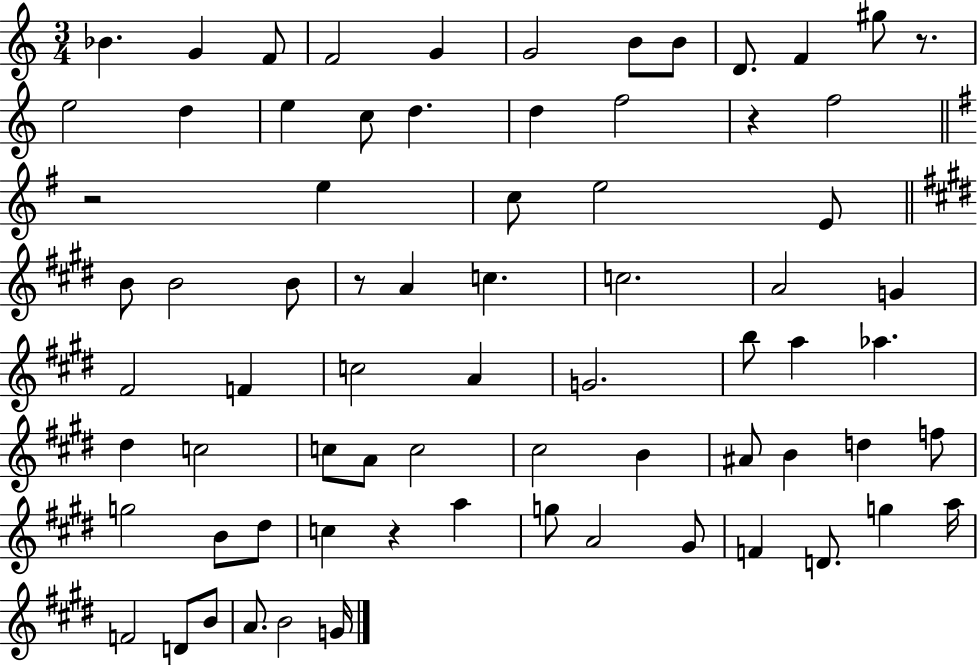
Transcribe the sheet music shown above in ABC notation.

X:1
T:
M:3/4
L:1/8
K:C
_B3 G2 F | F4 G2 | G4 B B | D3/2 F2 ^g z3/2 |
e4 d2 | e2 c d3 | d2 f4 | z2 f4 ||
K:G
z4 e2 | c e4 E ||
K:E
B B4 B | z A2 =c3 | =c6 | A4 =G2 |
F4 =F2 | =c4 A2 | =G6 | b a2 _a3 |
d2 =c4 | =c A =c4 | c4 B2 | ^A B2 =d2 =f |
=g4 B d | =c2 z2 a2 | =g A4 ^G | =F2 =D3/2 =g2 a/2 |
=F4 =D B | A3/2 B4 =G/2 |]